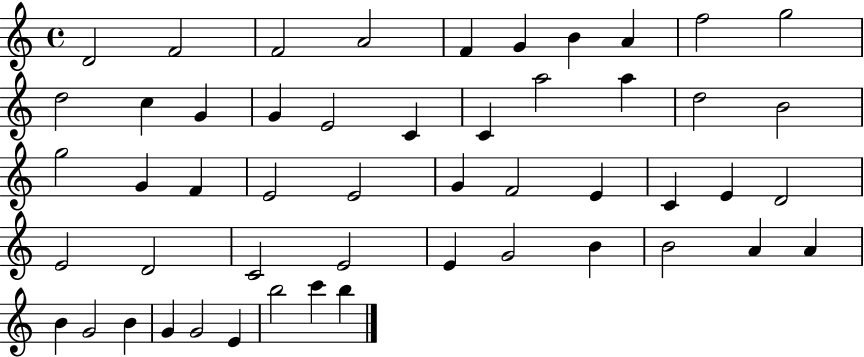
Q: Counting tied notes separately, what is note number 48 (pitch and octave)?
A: E4